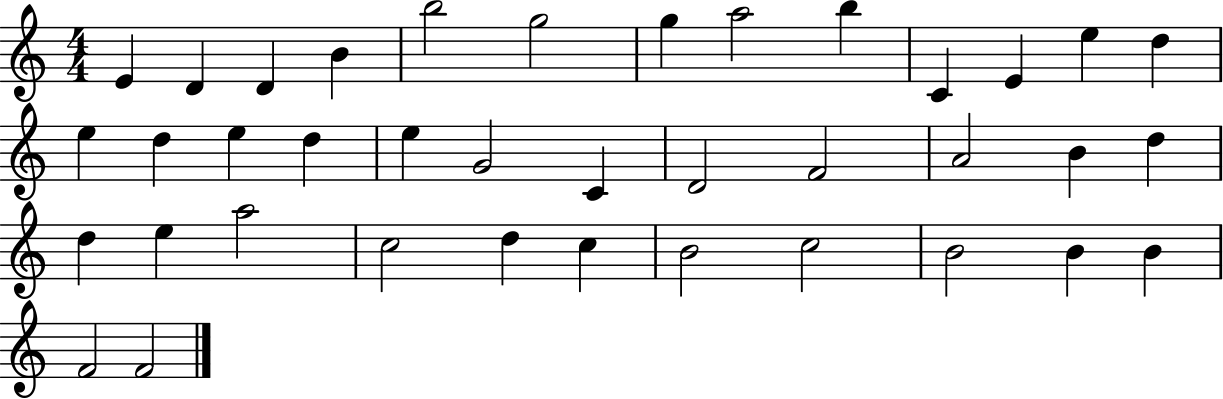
{
  \clef treble
  \numericTimeSignature
  \time 4/4
  \key c \major
  e'4 d'4 d'4 b'4 | b''2 g''2 | g''4 a''2 b''4 | c'4 e'4 e''4 d''4 | \break e''4 d''4 e''4 d''4 | e''4 g'2 c'4 | d'2 f'2 | a'2 b'4 d''4 | \break d''4 e''4 a''2 | c''2 d''4 c''4 | b'2 c''2 | b'2 b'4 b'4 | \break f'2 f'2 | \bar "|."
}